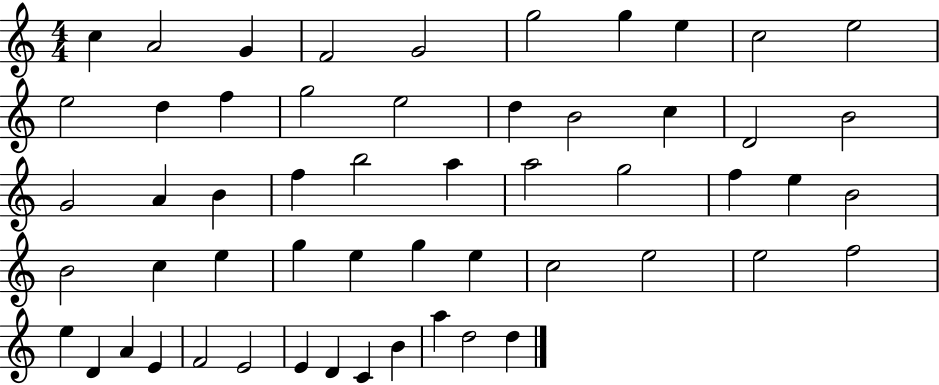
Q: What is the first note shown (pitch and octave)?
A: C5